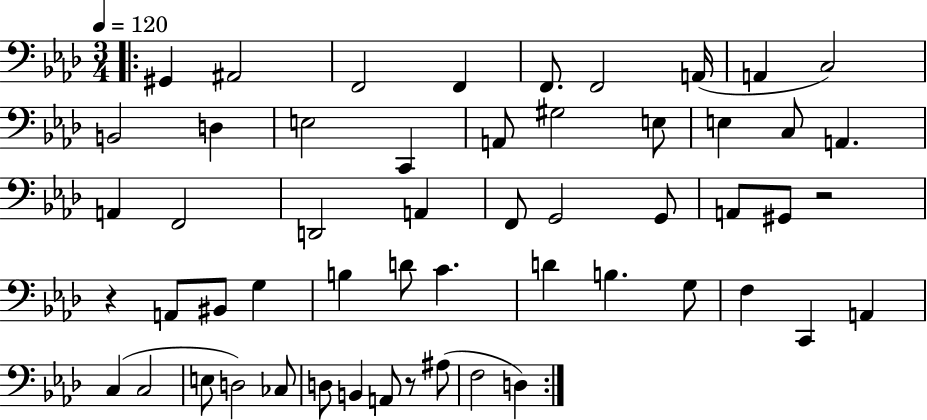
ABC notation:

X:1
T:
M:3/4
L:1/8
Q:1/4=120
K:Ab clef=bass
|: ^G,,2 ^A,,4 | F,,4 F,,2 | F,,3/2 F,,4 (=A,,/2 | =A,,2 C,4) |
=B,,4 =D,2 | =E,4 C,,2 | =A,, ^G,4 =E, | =E,2 C, =A,,3 |
=A,,2 F,,4 | =D,,4 =A,,2 | F,, G,,4 G,, | =A,, ^G,, z4 |
z2 =A,, ^B,, G,2 | =B,2 =D C3 | =D2 =B,3 G, | F,2 C,,2 =A,,2 |
(C,2 C,4 | =E, =D,4) _C, | =D, =B,,2 =A,, z (^A, | F,4 =D,2) :|